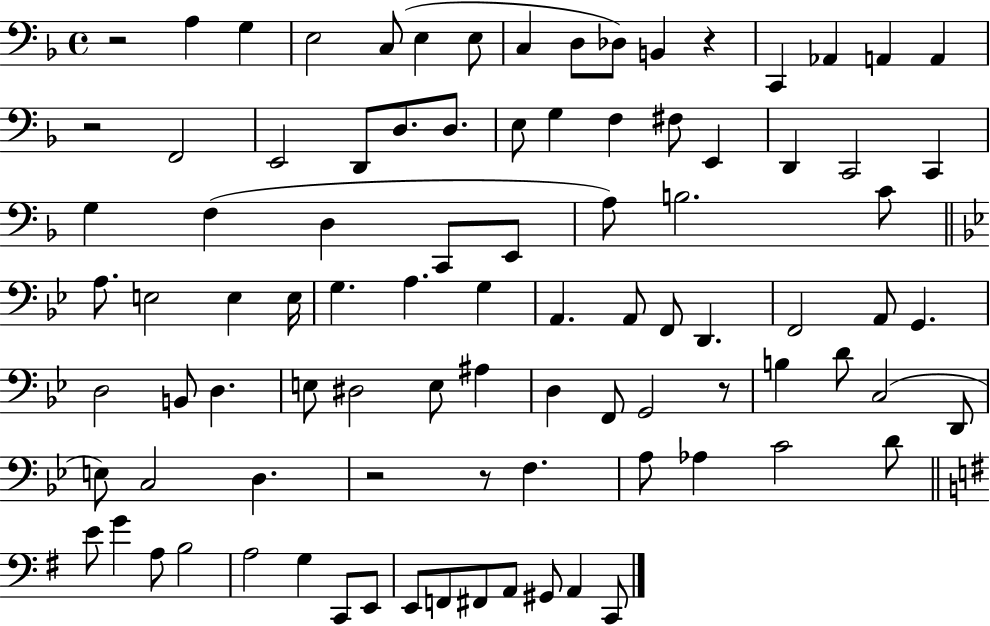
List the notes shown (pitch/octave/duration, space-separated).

R/h A3/q G3/q E3/h C3/e E3/q E3/e C3/q D3/e Db3/e B2/q R/q C2/q Ab2/q A2/q A2/q R/h F2/h E2/h D2/e D3/e. D3/e. E3/e G3/q F3/q F#3/e E2/q D2/q C2/h C2/q G3/q F3/q D3/q C2/e E2/e A3/e B3/h. C4/e A3/e. E3/h E3/q E3/s G3/q. A3/q. G3/q A2/q. A2/e F2/e D2/q. F2/h A2/e G2/q. D3/h B2/e D3/q. E3/e D#3/h E3/e A#3/q D3/q F2/e G2/h R/e B3/q D4/e C3/h D2/e E3/e C3/h D3/q. R/h R/e F3/q. A3/e Ab3/q C4/h D4/e E4/e G4/q A3/e B3/h A3/h G3/q C2/e E2/e E2/e F2/e F#2/e A2/e G#2/e A2/q C2/e